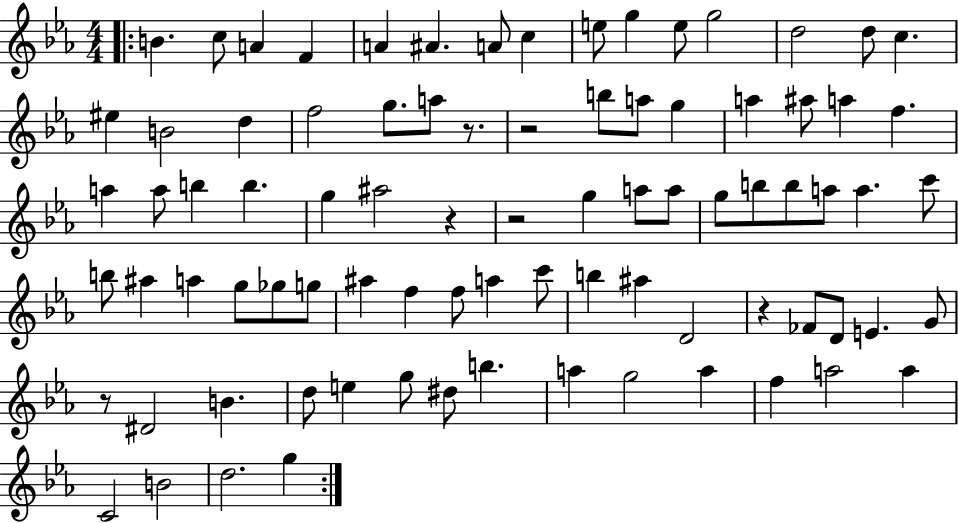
X:1
T:
M:4/4
L:1/8
K:Eb
|: =B3 c =A2 F2 | =A2 ^A3 =A c2 | =e g2 =e g4 | d4 d c3 |
^e2 =B4 d2 | f4 g3/2 =a z3/2 | z4 =b =a g2 | =a2 ^a =a2 f3 |
=a2 =a =b2 =b3 | g2 ^a4 z2 | z4 g2 =a =a | g =b =b =a =a3 c' |
=b ^a2 =a2 g _g =g | ^a2 f2 f =a2 c' | =b2 ^a2 D4 | z2 _F D =E3 G |
z ^D4 =B3 | d =e2 g ^d =b3 | =a2 g4 =a2 | f2 =a4 =a2 |
C4 =B4 | d6 g2 :|